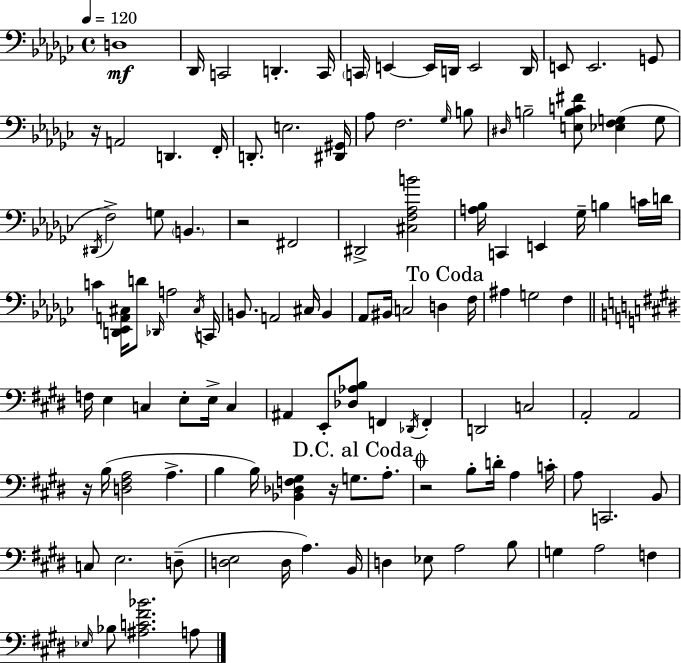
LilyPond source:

{
  \clef bass
  \time 4/4
  \defaultTimeSignature
  \key ees \minor
  \tempo 4 = 120
  d1\mf | des,16 c,2 d,4.-. c,16 | \parenthesize c,16 e,4~ e,16 d,16 e,2 d,16 | e,8 e,2. g,8 | \break r16 a,2 d,4. f,16-. | d,8.-. e2. <dis, gis,>16 | aes8 f2. \grace { ges16 } b8 | \grace { dis16 } b2-- <e b c' fis'>8 <ees f g>4( g8 | \break \acciaccatura { dis,16 }) f2-> g8 \parenthesize b,4. | r2 fis,2 | dis,2-> <cis f aes b'>2 | <a bes>16 c,4 e,4 ges16-- b4 c'16 d'16 | \break c'4 <d, ees, a, cis>16 d'8 \grace { des,16 } a2 \acciaccatura { cis16 } c,16 | b,8. a,2 cis16 b,4 | aes,8 bis,16 c2 d4 f16 | \once \override Score.RehearsalMark.break-visibility = #begin-of-line-invisible \once \override Score.RehearsalMark.self-alignment-X = #RIGHT \mark "To Coda" ais4 g2 f4 | \break \bar "||" \break \key e \major f16 e4 c4 e8-. e16-> c4 | ais,4 e,8-. <des aes b>8 f,4 \acciaccatura { des,16 } f,4-. | d,2 c2 | a,2-. a,2 | \break r16 b16( <d fis a>2 a4.-> | b4 b16) <bes, des f gis>4 r16 g8. a8.-. | \once \override Score.RehearsalMark.break-visibility = #begin-of-line-invisible \once \override Score.RehearsalMark.self-alignment-X = #RIGHT \mark "D.C. al Coda" <>^\markup { \musicglyph "scripts.coda" } r2 b8-. d'16-. a4 c'16-. | a8 c,2. b,8 | \break c8 e2. d8--( | <d e>2 d16 a4.) b,16 | d4 ees8 a2 b8 | g4 a2 f4 | \break \grace { ees16 } bes8 <ais c' fis' bes'>2. a8 | \bar "|."
}